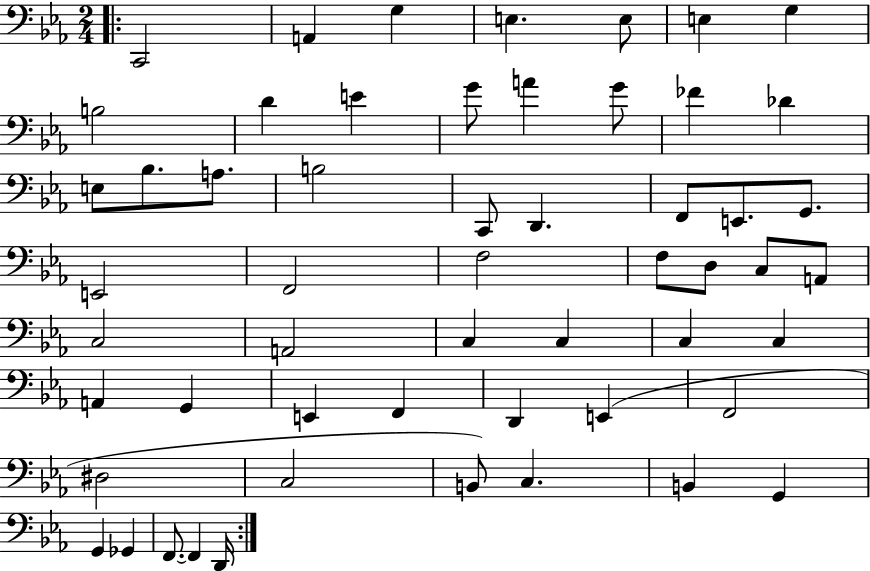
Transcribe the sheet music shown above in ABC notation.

X:1
T:
M:2/4
L:1/8
K:Eb clef=bass
|: C,,4 | =A,,2 G,2 | =E,3 =E, | =E,2 G,2 |
=B,4 | D2 =E2 | G =A2 G | _F2 _D2 |
=E, B,3/2 =A,3/2 | =B,4 | C,, D,,3 | F,, =E,,3/2 G,,3/2 |
=E,,4 | F,,4 | F,4 | F, D, C, =A,, |
C,4 | =A,,4 | C,2 C,2 | C,2 C,2 |
=A,,2 G,,2 | =E,,2 F,,2 | D,,2 (=E,,2 | F,,4 |
^D,4 | C,4 | =B,,) C,3 | =B,,2 G,,2 |
G,,2 _G,,2 | F,,3/2- F,,2 D,,/2 :|